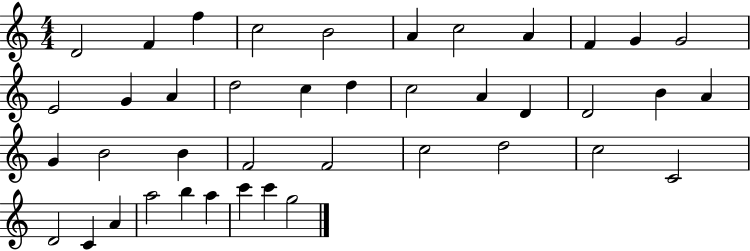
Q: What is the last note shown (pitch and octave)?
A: G5